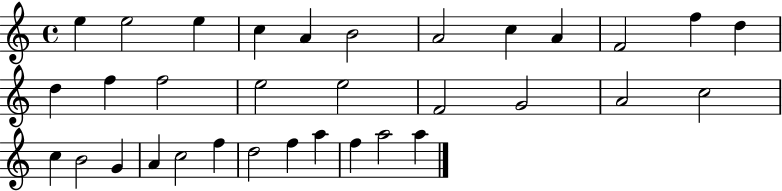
E5/q E5/h E5/q C5/q A4/q B4/h A4/h C5/q A4/q F4/h F5/q D5/q D5/q F5/q F5/h E5/h E5/h F4/h G4/h A4/h C5/h C5/q B4/h G4/q A4/q C5/h F5/q D5/h F5/q A5/q F5/q A5/h A5/q